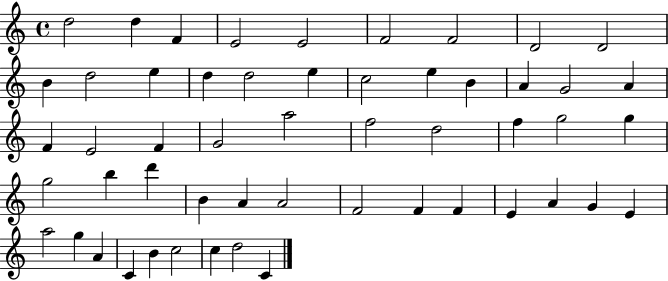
D5/h D5/q F4/q E4/h E4/h F4/h F4/h D4/h D4/h B4/q D5/h E5/q D5/q D5/h E5/q C5/h E5/q B4/q A4/q G4/h A4/q F4/q E4/h F4/q G4/h A5/h F5/h D5/h F5/q G5/h G5/q G5/h B5/q D6/q B4/q A4/q A4/h F4/h F4/q F4/q E4/q A4/q G4/q E4/q A5/h G5/q A4/q C4/q B4/q C5/h C5/q D5/h C4/q